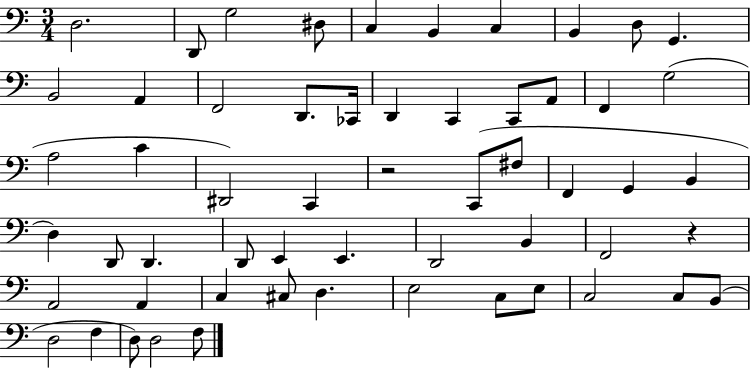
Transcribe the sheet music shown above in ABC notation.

X:1
T:
M:3/4
L:1/8
K:C clef=bass
D,6 | D,, G,4 ^D, | C,2 B,,2 C,2 | B,,2 D, G,,3 |
B,,4 A,,2 | F,,4 D,,3/2 _C,,/2 | D,,2 C,,2 C,, A,, | F,,2 (G,4 |
A,4 C2 | ^D,,4) C,,2 | z4 (C,, ^F, | F,,2 G,,2 B,,2 |
D,2) D,, D,,3 | D,, E,,2 E,,3 | D,,4 B,,2 | F,,4 z2 |
A,,4 A,,2 | C,2 ^C, D,3 | E,4 C, E, | C,4 C, (B,, |
D,4 F,2 | D,) D,4 F, |]